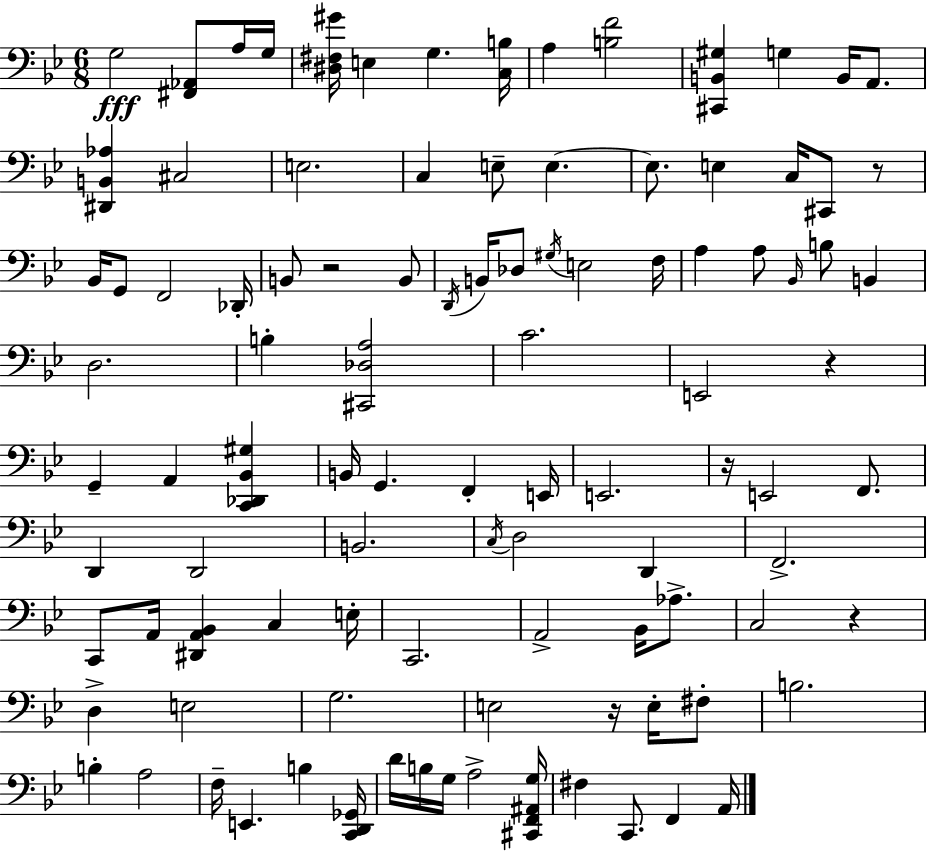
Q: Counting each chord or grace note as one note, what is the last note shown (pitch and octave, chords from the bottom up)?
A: A2